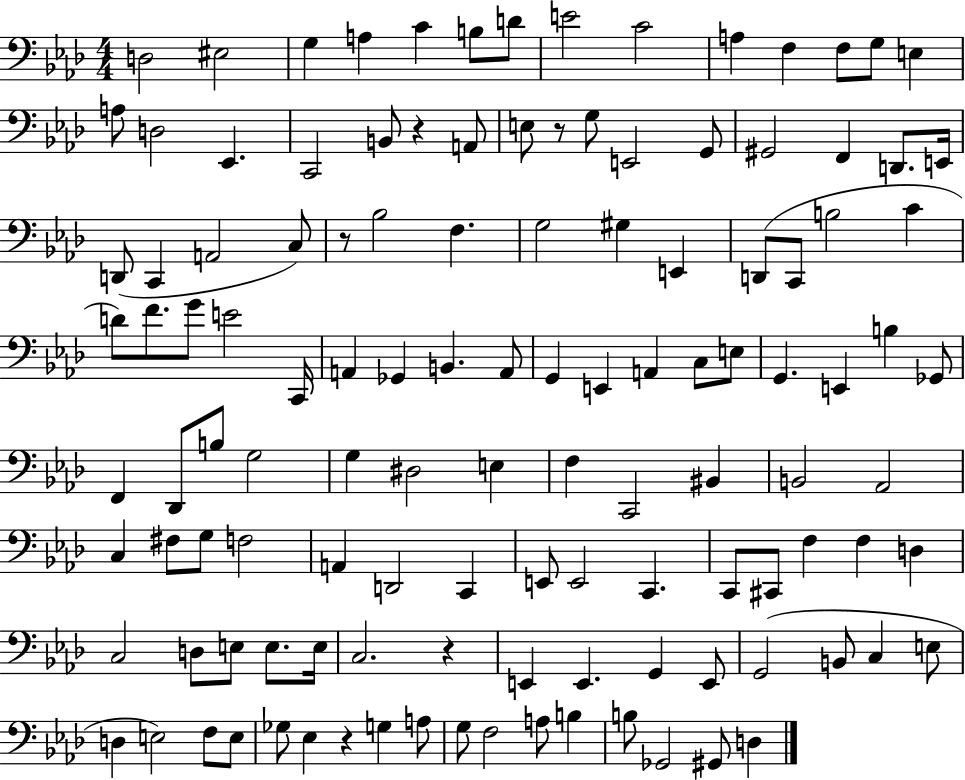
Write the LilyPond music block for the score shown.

{
  \clef bass
  \numericTimeSignature
  \time 4/4
  \key aes \major
  d2 eis2 | g4 a4 c'4 b8 d'8 | e'2 c'2 | a4 f4 f8 g8 e4 | \break a8 d2 ees,4. | c,2 b,8 r4 a,8 | e8 r8 g8 e,2 g,8 | gis,2 f,4 d,8. e,16 | \break d,8( c,4 a,2 c8) | r8 bes2 f4. | g2 gis4 e,4 | d,8( c,8 b2 c'4 | \break d'8) f'8. g'8 e'2 c,16 | a,4 ges,4 b,4. a,8 | g,4 e,4 a,4 c8 e8 | g,4. e,4 b4 ges,8 | \break f,4 des,8 b8 g2 | g4 dis2 e4 | f4 c,2 bis,4 | b,2 aes,2 | \break c4 fis8 g8 f2 | a,4 d,2 c,4 | e,8 e,2 c,4. | c,8 cis,8 f4 f4 d4 | \break c2 d8 e8 e8. e16 | c2. r4 | e,4 e,4. g,4 e,8 | g,2( b,8 c4 e8 | \break d4 e2) f8 e8 | ges8 ees4 r4 g4 a8 | g8 f2 a8 b4 | b8 ges,2 gis,8 d4 | \break \bar "|."
}